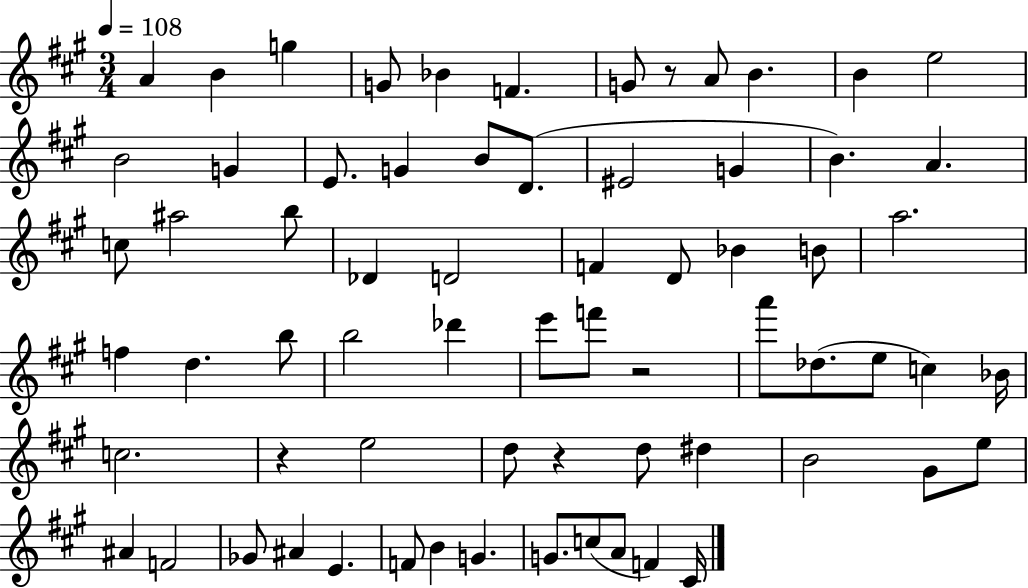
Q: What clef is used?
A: treble